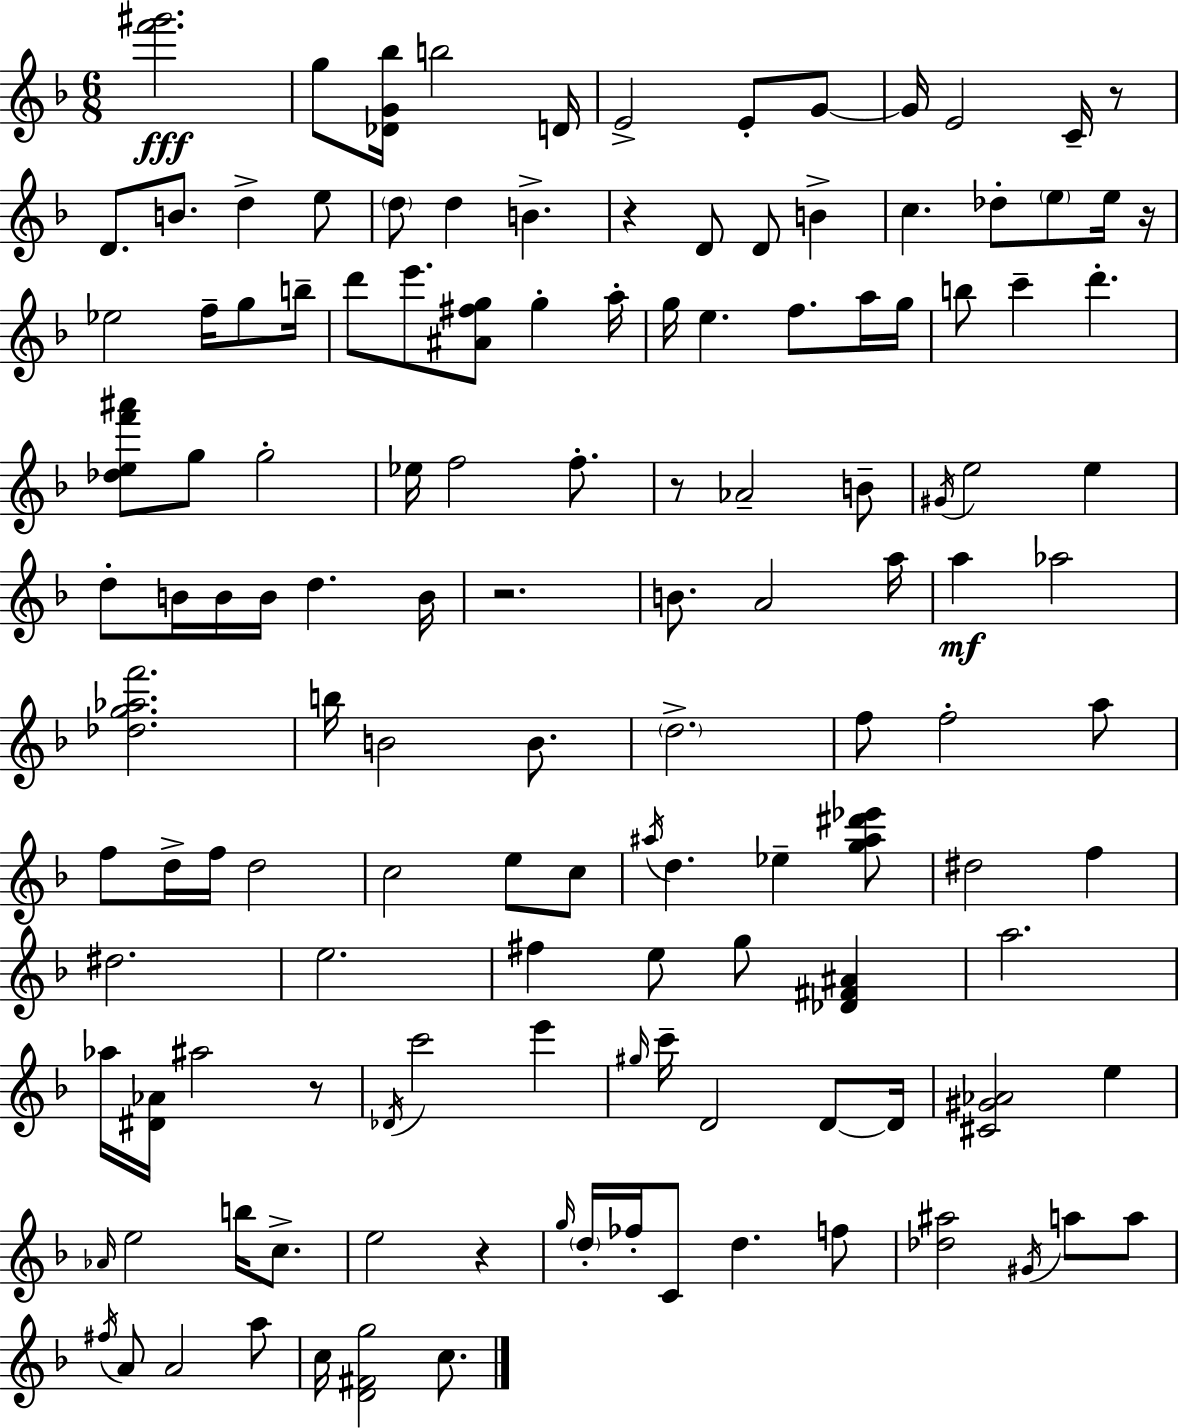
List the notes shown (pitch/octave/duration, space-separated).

[F6,G#6]/h. G5/e [Db4,G4,Bb5]/s B5/h D4/s E4/h E4/e G4/e G4/s E4/h C4/s R/e D4/e. B4/e. D5/q E5/e D5/e D5/q B4/q. R/q D4/e D4/e B4/q C5/q. Db5/e E5/e E5/s R/s Eb5/h F5/s G5/e B5/s D6/e E6/e. [A#4,F#5,G5]/e G5/q A5/s G5/s E5/q. F5/e. A5/s G5/s B5/e C6/q D6/q. [Db5,E5,F6,A#6]/e G5/e G5/h Eb5/s F5/h F5/e. R/e Ab4/h B4/e {G#4/s} E5/h E5/q D5/e B4/s B4/s B4/s D5/q. B4/s R/h. B4/e. A4/h A5/s A5/q Ab5/h [Db5,G5,Ab5,F6]/h. B5/s B4/h B4/e. D5/h. F5/e F5/h A5/e F5/e D5/s F5/s D5/h C5/h E5/e C5/e {A#5/s} D5/q. Eb5/q [G5,A#5,D#6,Eb6]/e D#5/h F5/q D#5/h. E5/h. F#5/q E5/e G5/e [Db4,F#4,A#4]/q A5/h. Ab5/s [D#4,Ab4]/s A#5/h R/e {Db4/s} C6/h E6/q {G#5/s} C6/s D4/h D4/e D4/s [C#4,G#4,Ab4]/h E5/q {Ab4/s} E5/h B5/s C5/e. E5/h R/q {G5/s} D5/s Fb5/s C4/e D5/q. F5/e [Db5,A#5]/h {G#4/s} A5/e A5/e {F#5/s} A4/e A4/h A5/e C5/s [D4,F#4,G5]/h C5/e.